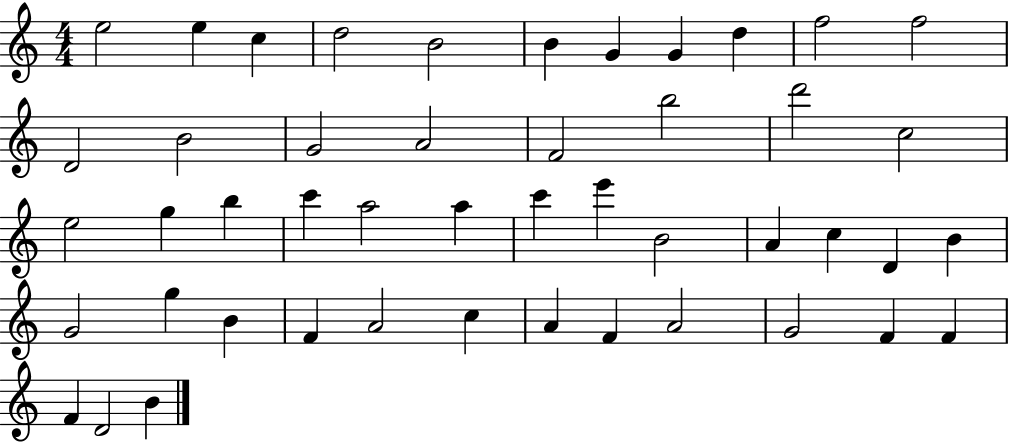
X:1
T:
M:4/4
L:1/8
K:C
e4 e2 c2 | d4 B4 | B2 G2 G2 d2 | f4 f4 |
D4 B4 | G4 A4 | F4 b4 | d'4 c4 |
e4 g2 b2 | c'2 a4 a2 | c'2 e'2 B4 | A2 c2 D2 B2 |
G4 g2 B2 | F2 A4 c2 | A2 F2 A4 | G4 F2 F2 |
F2 D4 B2 |]